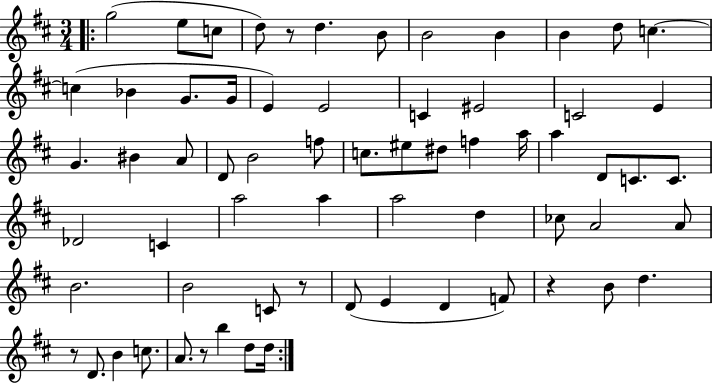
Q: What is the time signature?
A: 3/4